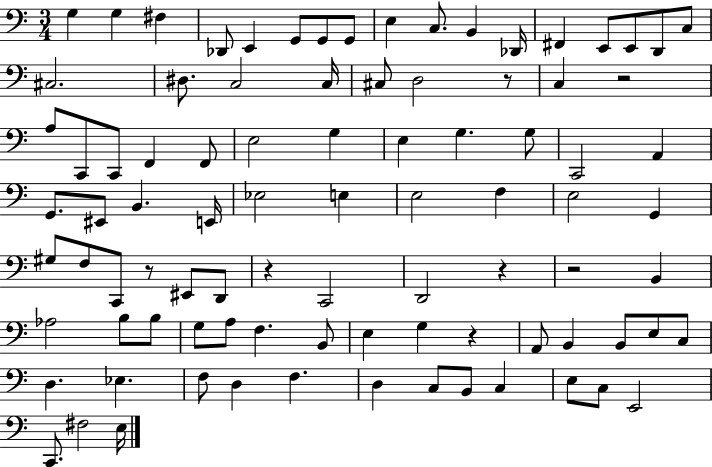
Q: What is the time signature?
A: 3/4